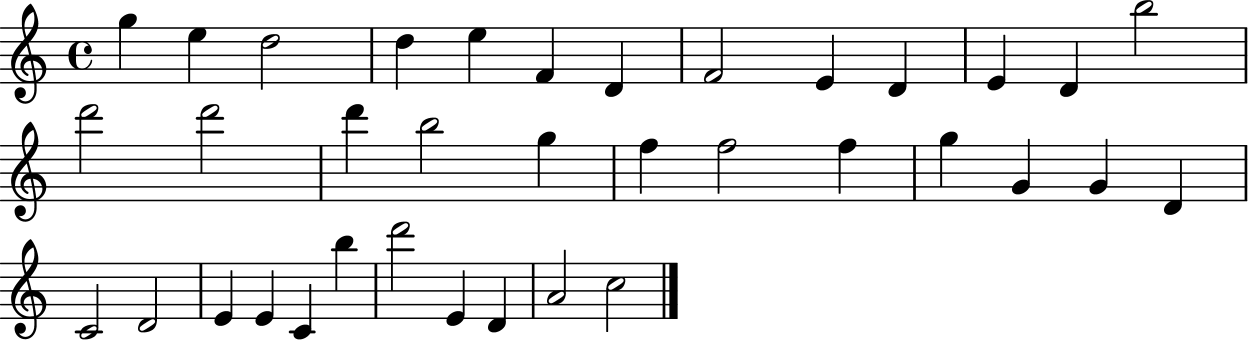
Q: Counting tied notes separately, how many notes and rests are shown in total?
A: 36